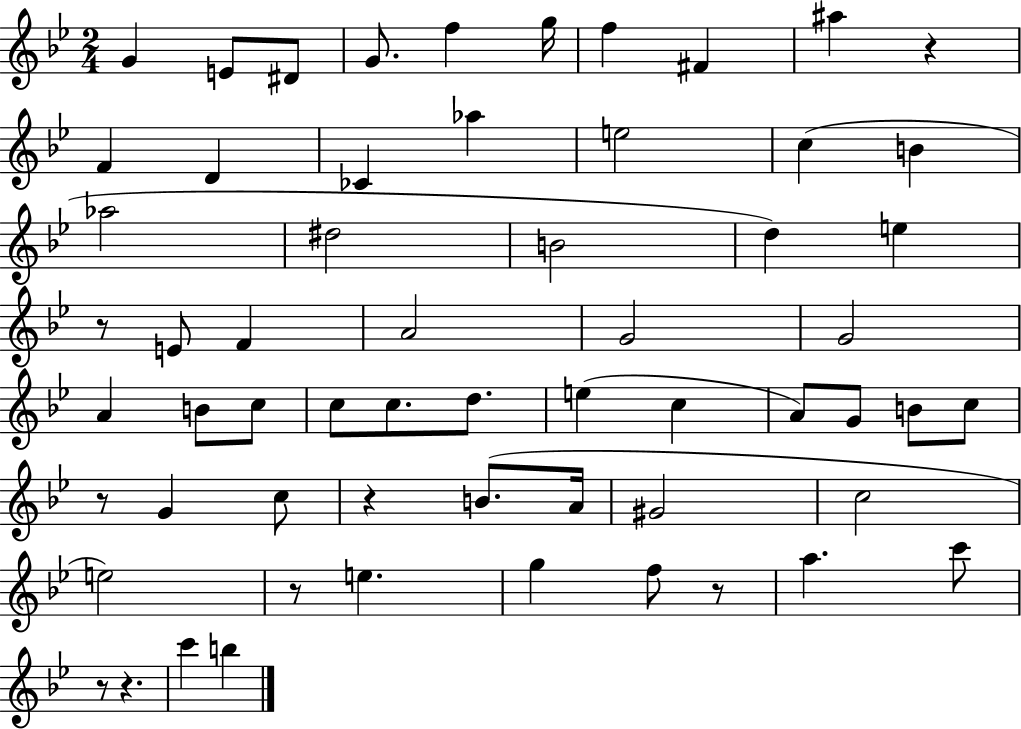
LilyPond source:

{
  \clef treble
  \numericTimeSignature
  \time 2/4
  \key bes \major
  g'4 e'8 dis'8 | g'8. f''4 g''16 | f''4 fis'4 | ais''4 r4 | \break f'4 d'4 | ces'4 aes''4 | e''2 | c''4( b'4 | \break aes''2 | dis''2 | b'2 | d''4) e''4 | \break r8 e'8 f'4 | a'2 | g'2 | g'2 | \break a'4 b'8 c''8 | c''8 c''8. d''8. | e''4( c''4 | a'8) g'8 b'8 c''8 | \break r8 g'4 c''8 | r4 b'8.( a'16 | gis'2 | c''2 | \break e''2) | r8 e''4. | g''4 f''8 r8 | a''4. c'''8 | \break r8 r4. | c'''4 b''4 | \bar "|."
}